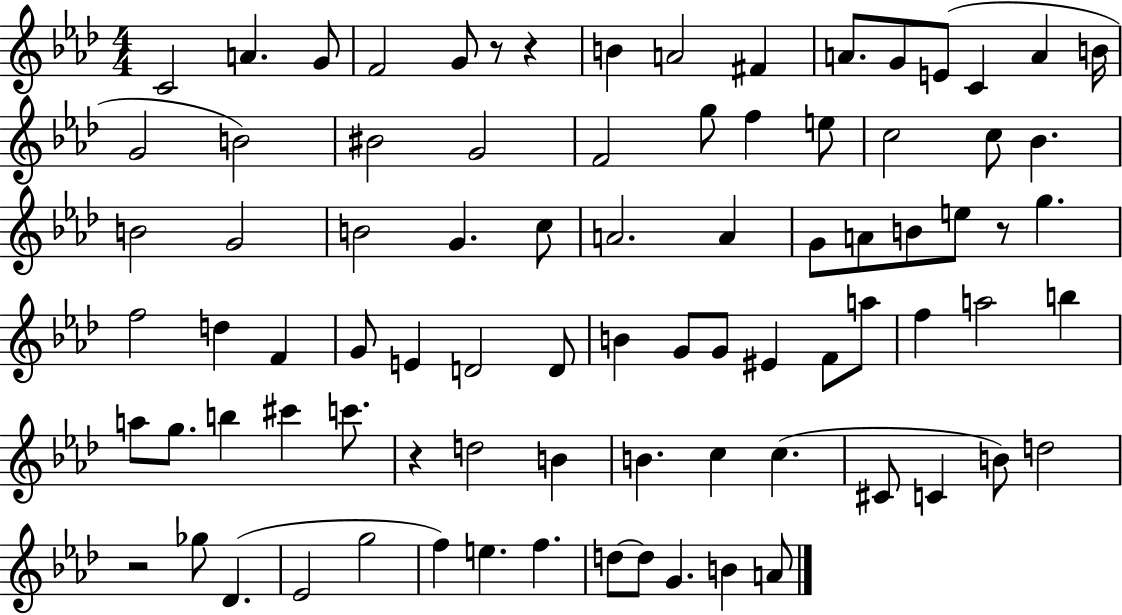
{
  \clef treble
  \numericTimeSignature
  \time 4/4
  \key aes \major
  c'2 a'4. g'8 | f'2 g'8 r8 r4 | b'4 a'2 fis'4 | a'8. g'8 e'8( c'4 a'4 b'16 | \break g'2 b'2) | bis'2 g'2 | f'2 g''8 f''4 e''8 | c''2 c''8 bes'4. | \break b'2 g'2 | b'2 g'4. c''8 | a'2. a'4 | g'8 a'8 b'8 e''8 r8 g''4. | \break f''2 d''4 f'4 | g'8 e'4 d'2 d'8 | b'4 g'8 g'8 eis'4 f'8 a''8 | f''4 a''2 b''4 | \break a''8 g''8. b''4 cis'''4 c'''8. | r4 d''2 b'4 | b'4. c''4 c''4.( | cis'8 c'4 b'8) d''2 | \break r2 ges''8 des'4.( | ees'2 g''2 | f''4) e''4. f''4. | d''8~ d''8 g'4. b'4 a'8 | \break \bar "|."
}